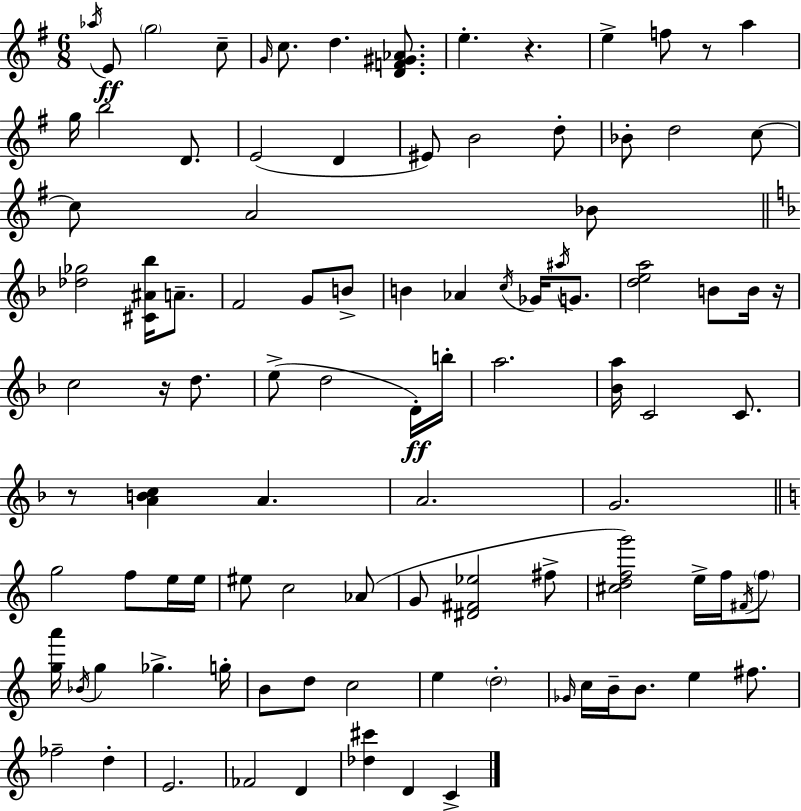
{Ab5/s} E4/e G5/h C5/e {G4/s} C5/e. D5/q. [D4,F4,G#4,Ab4]/e. E5/q. R/q. E5/q F5/e R/e A5/q G5/s B5/h D4/e. E4/h D4/q E#4/e B4/h D5/e Bb4/e D5/h C5/e C5/e A4/h Bb4/e [Db5,Gb5]/h [C#4,A#4,Bb5]/s A4/e. F4/h G4/e B4/e B4/q Ab4/q {C5/s} Gb4/s {A#5/s} G4/e. [D5,E5,A5]/h B4/e B4/s R/s C5/h R/s D5/e. E5/e D5/h D4/s B5/s A5/h. [Bb4,A5]/s C4/h C4/e. R/e [A4,B4,C5]/q A4/q. A4/h. G4/h. G5/h F5/e E5/s E5/s E#5/e C5/h Ab4/e G4/e [D#4,F#4,Eb5]/h F#5/e [C#5,D5,F5,G6]/h E5/s F5/s {F#4/s} F5/e [G5,A6]/s {Bb4/s} G5/q Gb5/q. G5/s B4/e D5/e C5/h E5/q D5/h {Gb4/s} C5/s B4/s B4/e. E5/q F#5/e. Fb5/h D5/q E4/h. Fb4/h D4/q [Db5,C#6]/q D4/q C4/q